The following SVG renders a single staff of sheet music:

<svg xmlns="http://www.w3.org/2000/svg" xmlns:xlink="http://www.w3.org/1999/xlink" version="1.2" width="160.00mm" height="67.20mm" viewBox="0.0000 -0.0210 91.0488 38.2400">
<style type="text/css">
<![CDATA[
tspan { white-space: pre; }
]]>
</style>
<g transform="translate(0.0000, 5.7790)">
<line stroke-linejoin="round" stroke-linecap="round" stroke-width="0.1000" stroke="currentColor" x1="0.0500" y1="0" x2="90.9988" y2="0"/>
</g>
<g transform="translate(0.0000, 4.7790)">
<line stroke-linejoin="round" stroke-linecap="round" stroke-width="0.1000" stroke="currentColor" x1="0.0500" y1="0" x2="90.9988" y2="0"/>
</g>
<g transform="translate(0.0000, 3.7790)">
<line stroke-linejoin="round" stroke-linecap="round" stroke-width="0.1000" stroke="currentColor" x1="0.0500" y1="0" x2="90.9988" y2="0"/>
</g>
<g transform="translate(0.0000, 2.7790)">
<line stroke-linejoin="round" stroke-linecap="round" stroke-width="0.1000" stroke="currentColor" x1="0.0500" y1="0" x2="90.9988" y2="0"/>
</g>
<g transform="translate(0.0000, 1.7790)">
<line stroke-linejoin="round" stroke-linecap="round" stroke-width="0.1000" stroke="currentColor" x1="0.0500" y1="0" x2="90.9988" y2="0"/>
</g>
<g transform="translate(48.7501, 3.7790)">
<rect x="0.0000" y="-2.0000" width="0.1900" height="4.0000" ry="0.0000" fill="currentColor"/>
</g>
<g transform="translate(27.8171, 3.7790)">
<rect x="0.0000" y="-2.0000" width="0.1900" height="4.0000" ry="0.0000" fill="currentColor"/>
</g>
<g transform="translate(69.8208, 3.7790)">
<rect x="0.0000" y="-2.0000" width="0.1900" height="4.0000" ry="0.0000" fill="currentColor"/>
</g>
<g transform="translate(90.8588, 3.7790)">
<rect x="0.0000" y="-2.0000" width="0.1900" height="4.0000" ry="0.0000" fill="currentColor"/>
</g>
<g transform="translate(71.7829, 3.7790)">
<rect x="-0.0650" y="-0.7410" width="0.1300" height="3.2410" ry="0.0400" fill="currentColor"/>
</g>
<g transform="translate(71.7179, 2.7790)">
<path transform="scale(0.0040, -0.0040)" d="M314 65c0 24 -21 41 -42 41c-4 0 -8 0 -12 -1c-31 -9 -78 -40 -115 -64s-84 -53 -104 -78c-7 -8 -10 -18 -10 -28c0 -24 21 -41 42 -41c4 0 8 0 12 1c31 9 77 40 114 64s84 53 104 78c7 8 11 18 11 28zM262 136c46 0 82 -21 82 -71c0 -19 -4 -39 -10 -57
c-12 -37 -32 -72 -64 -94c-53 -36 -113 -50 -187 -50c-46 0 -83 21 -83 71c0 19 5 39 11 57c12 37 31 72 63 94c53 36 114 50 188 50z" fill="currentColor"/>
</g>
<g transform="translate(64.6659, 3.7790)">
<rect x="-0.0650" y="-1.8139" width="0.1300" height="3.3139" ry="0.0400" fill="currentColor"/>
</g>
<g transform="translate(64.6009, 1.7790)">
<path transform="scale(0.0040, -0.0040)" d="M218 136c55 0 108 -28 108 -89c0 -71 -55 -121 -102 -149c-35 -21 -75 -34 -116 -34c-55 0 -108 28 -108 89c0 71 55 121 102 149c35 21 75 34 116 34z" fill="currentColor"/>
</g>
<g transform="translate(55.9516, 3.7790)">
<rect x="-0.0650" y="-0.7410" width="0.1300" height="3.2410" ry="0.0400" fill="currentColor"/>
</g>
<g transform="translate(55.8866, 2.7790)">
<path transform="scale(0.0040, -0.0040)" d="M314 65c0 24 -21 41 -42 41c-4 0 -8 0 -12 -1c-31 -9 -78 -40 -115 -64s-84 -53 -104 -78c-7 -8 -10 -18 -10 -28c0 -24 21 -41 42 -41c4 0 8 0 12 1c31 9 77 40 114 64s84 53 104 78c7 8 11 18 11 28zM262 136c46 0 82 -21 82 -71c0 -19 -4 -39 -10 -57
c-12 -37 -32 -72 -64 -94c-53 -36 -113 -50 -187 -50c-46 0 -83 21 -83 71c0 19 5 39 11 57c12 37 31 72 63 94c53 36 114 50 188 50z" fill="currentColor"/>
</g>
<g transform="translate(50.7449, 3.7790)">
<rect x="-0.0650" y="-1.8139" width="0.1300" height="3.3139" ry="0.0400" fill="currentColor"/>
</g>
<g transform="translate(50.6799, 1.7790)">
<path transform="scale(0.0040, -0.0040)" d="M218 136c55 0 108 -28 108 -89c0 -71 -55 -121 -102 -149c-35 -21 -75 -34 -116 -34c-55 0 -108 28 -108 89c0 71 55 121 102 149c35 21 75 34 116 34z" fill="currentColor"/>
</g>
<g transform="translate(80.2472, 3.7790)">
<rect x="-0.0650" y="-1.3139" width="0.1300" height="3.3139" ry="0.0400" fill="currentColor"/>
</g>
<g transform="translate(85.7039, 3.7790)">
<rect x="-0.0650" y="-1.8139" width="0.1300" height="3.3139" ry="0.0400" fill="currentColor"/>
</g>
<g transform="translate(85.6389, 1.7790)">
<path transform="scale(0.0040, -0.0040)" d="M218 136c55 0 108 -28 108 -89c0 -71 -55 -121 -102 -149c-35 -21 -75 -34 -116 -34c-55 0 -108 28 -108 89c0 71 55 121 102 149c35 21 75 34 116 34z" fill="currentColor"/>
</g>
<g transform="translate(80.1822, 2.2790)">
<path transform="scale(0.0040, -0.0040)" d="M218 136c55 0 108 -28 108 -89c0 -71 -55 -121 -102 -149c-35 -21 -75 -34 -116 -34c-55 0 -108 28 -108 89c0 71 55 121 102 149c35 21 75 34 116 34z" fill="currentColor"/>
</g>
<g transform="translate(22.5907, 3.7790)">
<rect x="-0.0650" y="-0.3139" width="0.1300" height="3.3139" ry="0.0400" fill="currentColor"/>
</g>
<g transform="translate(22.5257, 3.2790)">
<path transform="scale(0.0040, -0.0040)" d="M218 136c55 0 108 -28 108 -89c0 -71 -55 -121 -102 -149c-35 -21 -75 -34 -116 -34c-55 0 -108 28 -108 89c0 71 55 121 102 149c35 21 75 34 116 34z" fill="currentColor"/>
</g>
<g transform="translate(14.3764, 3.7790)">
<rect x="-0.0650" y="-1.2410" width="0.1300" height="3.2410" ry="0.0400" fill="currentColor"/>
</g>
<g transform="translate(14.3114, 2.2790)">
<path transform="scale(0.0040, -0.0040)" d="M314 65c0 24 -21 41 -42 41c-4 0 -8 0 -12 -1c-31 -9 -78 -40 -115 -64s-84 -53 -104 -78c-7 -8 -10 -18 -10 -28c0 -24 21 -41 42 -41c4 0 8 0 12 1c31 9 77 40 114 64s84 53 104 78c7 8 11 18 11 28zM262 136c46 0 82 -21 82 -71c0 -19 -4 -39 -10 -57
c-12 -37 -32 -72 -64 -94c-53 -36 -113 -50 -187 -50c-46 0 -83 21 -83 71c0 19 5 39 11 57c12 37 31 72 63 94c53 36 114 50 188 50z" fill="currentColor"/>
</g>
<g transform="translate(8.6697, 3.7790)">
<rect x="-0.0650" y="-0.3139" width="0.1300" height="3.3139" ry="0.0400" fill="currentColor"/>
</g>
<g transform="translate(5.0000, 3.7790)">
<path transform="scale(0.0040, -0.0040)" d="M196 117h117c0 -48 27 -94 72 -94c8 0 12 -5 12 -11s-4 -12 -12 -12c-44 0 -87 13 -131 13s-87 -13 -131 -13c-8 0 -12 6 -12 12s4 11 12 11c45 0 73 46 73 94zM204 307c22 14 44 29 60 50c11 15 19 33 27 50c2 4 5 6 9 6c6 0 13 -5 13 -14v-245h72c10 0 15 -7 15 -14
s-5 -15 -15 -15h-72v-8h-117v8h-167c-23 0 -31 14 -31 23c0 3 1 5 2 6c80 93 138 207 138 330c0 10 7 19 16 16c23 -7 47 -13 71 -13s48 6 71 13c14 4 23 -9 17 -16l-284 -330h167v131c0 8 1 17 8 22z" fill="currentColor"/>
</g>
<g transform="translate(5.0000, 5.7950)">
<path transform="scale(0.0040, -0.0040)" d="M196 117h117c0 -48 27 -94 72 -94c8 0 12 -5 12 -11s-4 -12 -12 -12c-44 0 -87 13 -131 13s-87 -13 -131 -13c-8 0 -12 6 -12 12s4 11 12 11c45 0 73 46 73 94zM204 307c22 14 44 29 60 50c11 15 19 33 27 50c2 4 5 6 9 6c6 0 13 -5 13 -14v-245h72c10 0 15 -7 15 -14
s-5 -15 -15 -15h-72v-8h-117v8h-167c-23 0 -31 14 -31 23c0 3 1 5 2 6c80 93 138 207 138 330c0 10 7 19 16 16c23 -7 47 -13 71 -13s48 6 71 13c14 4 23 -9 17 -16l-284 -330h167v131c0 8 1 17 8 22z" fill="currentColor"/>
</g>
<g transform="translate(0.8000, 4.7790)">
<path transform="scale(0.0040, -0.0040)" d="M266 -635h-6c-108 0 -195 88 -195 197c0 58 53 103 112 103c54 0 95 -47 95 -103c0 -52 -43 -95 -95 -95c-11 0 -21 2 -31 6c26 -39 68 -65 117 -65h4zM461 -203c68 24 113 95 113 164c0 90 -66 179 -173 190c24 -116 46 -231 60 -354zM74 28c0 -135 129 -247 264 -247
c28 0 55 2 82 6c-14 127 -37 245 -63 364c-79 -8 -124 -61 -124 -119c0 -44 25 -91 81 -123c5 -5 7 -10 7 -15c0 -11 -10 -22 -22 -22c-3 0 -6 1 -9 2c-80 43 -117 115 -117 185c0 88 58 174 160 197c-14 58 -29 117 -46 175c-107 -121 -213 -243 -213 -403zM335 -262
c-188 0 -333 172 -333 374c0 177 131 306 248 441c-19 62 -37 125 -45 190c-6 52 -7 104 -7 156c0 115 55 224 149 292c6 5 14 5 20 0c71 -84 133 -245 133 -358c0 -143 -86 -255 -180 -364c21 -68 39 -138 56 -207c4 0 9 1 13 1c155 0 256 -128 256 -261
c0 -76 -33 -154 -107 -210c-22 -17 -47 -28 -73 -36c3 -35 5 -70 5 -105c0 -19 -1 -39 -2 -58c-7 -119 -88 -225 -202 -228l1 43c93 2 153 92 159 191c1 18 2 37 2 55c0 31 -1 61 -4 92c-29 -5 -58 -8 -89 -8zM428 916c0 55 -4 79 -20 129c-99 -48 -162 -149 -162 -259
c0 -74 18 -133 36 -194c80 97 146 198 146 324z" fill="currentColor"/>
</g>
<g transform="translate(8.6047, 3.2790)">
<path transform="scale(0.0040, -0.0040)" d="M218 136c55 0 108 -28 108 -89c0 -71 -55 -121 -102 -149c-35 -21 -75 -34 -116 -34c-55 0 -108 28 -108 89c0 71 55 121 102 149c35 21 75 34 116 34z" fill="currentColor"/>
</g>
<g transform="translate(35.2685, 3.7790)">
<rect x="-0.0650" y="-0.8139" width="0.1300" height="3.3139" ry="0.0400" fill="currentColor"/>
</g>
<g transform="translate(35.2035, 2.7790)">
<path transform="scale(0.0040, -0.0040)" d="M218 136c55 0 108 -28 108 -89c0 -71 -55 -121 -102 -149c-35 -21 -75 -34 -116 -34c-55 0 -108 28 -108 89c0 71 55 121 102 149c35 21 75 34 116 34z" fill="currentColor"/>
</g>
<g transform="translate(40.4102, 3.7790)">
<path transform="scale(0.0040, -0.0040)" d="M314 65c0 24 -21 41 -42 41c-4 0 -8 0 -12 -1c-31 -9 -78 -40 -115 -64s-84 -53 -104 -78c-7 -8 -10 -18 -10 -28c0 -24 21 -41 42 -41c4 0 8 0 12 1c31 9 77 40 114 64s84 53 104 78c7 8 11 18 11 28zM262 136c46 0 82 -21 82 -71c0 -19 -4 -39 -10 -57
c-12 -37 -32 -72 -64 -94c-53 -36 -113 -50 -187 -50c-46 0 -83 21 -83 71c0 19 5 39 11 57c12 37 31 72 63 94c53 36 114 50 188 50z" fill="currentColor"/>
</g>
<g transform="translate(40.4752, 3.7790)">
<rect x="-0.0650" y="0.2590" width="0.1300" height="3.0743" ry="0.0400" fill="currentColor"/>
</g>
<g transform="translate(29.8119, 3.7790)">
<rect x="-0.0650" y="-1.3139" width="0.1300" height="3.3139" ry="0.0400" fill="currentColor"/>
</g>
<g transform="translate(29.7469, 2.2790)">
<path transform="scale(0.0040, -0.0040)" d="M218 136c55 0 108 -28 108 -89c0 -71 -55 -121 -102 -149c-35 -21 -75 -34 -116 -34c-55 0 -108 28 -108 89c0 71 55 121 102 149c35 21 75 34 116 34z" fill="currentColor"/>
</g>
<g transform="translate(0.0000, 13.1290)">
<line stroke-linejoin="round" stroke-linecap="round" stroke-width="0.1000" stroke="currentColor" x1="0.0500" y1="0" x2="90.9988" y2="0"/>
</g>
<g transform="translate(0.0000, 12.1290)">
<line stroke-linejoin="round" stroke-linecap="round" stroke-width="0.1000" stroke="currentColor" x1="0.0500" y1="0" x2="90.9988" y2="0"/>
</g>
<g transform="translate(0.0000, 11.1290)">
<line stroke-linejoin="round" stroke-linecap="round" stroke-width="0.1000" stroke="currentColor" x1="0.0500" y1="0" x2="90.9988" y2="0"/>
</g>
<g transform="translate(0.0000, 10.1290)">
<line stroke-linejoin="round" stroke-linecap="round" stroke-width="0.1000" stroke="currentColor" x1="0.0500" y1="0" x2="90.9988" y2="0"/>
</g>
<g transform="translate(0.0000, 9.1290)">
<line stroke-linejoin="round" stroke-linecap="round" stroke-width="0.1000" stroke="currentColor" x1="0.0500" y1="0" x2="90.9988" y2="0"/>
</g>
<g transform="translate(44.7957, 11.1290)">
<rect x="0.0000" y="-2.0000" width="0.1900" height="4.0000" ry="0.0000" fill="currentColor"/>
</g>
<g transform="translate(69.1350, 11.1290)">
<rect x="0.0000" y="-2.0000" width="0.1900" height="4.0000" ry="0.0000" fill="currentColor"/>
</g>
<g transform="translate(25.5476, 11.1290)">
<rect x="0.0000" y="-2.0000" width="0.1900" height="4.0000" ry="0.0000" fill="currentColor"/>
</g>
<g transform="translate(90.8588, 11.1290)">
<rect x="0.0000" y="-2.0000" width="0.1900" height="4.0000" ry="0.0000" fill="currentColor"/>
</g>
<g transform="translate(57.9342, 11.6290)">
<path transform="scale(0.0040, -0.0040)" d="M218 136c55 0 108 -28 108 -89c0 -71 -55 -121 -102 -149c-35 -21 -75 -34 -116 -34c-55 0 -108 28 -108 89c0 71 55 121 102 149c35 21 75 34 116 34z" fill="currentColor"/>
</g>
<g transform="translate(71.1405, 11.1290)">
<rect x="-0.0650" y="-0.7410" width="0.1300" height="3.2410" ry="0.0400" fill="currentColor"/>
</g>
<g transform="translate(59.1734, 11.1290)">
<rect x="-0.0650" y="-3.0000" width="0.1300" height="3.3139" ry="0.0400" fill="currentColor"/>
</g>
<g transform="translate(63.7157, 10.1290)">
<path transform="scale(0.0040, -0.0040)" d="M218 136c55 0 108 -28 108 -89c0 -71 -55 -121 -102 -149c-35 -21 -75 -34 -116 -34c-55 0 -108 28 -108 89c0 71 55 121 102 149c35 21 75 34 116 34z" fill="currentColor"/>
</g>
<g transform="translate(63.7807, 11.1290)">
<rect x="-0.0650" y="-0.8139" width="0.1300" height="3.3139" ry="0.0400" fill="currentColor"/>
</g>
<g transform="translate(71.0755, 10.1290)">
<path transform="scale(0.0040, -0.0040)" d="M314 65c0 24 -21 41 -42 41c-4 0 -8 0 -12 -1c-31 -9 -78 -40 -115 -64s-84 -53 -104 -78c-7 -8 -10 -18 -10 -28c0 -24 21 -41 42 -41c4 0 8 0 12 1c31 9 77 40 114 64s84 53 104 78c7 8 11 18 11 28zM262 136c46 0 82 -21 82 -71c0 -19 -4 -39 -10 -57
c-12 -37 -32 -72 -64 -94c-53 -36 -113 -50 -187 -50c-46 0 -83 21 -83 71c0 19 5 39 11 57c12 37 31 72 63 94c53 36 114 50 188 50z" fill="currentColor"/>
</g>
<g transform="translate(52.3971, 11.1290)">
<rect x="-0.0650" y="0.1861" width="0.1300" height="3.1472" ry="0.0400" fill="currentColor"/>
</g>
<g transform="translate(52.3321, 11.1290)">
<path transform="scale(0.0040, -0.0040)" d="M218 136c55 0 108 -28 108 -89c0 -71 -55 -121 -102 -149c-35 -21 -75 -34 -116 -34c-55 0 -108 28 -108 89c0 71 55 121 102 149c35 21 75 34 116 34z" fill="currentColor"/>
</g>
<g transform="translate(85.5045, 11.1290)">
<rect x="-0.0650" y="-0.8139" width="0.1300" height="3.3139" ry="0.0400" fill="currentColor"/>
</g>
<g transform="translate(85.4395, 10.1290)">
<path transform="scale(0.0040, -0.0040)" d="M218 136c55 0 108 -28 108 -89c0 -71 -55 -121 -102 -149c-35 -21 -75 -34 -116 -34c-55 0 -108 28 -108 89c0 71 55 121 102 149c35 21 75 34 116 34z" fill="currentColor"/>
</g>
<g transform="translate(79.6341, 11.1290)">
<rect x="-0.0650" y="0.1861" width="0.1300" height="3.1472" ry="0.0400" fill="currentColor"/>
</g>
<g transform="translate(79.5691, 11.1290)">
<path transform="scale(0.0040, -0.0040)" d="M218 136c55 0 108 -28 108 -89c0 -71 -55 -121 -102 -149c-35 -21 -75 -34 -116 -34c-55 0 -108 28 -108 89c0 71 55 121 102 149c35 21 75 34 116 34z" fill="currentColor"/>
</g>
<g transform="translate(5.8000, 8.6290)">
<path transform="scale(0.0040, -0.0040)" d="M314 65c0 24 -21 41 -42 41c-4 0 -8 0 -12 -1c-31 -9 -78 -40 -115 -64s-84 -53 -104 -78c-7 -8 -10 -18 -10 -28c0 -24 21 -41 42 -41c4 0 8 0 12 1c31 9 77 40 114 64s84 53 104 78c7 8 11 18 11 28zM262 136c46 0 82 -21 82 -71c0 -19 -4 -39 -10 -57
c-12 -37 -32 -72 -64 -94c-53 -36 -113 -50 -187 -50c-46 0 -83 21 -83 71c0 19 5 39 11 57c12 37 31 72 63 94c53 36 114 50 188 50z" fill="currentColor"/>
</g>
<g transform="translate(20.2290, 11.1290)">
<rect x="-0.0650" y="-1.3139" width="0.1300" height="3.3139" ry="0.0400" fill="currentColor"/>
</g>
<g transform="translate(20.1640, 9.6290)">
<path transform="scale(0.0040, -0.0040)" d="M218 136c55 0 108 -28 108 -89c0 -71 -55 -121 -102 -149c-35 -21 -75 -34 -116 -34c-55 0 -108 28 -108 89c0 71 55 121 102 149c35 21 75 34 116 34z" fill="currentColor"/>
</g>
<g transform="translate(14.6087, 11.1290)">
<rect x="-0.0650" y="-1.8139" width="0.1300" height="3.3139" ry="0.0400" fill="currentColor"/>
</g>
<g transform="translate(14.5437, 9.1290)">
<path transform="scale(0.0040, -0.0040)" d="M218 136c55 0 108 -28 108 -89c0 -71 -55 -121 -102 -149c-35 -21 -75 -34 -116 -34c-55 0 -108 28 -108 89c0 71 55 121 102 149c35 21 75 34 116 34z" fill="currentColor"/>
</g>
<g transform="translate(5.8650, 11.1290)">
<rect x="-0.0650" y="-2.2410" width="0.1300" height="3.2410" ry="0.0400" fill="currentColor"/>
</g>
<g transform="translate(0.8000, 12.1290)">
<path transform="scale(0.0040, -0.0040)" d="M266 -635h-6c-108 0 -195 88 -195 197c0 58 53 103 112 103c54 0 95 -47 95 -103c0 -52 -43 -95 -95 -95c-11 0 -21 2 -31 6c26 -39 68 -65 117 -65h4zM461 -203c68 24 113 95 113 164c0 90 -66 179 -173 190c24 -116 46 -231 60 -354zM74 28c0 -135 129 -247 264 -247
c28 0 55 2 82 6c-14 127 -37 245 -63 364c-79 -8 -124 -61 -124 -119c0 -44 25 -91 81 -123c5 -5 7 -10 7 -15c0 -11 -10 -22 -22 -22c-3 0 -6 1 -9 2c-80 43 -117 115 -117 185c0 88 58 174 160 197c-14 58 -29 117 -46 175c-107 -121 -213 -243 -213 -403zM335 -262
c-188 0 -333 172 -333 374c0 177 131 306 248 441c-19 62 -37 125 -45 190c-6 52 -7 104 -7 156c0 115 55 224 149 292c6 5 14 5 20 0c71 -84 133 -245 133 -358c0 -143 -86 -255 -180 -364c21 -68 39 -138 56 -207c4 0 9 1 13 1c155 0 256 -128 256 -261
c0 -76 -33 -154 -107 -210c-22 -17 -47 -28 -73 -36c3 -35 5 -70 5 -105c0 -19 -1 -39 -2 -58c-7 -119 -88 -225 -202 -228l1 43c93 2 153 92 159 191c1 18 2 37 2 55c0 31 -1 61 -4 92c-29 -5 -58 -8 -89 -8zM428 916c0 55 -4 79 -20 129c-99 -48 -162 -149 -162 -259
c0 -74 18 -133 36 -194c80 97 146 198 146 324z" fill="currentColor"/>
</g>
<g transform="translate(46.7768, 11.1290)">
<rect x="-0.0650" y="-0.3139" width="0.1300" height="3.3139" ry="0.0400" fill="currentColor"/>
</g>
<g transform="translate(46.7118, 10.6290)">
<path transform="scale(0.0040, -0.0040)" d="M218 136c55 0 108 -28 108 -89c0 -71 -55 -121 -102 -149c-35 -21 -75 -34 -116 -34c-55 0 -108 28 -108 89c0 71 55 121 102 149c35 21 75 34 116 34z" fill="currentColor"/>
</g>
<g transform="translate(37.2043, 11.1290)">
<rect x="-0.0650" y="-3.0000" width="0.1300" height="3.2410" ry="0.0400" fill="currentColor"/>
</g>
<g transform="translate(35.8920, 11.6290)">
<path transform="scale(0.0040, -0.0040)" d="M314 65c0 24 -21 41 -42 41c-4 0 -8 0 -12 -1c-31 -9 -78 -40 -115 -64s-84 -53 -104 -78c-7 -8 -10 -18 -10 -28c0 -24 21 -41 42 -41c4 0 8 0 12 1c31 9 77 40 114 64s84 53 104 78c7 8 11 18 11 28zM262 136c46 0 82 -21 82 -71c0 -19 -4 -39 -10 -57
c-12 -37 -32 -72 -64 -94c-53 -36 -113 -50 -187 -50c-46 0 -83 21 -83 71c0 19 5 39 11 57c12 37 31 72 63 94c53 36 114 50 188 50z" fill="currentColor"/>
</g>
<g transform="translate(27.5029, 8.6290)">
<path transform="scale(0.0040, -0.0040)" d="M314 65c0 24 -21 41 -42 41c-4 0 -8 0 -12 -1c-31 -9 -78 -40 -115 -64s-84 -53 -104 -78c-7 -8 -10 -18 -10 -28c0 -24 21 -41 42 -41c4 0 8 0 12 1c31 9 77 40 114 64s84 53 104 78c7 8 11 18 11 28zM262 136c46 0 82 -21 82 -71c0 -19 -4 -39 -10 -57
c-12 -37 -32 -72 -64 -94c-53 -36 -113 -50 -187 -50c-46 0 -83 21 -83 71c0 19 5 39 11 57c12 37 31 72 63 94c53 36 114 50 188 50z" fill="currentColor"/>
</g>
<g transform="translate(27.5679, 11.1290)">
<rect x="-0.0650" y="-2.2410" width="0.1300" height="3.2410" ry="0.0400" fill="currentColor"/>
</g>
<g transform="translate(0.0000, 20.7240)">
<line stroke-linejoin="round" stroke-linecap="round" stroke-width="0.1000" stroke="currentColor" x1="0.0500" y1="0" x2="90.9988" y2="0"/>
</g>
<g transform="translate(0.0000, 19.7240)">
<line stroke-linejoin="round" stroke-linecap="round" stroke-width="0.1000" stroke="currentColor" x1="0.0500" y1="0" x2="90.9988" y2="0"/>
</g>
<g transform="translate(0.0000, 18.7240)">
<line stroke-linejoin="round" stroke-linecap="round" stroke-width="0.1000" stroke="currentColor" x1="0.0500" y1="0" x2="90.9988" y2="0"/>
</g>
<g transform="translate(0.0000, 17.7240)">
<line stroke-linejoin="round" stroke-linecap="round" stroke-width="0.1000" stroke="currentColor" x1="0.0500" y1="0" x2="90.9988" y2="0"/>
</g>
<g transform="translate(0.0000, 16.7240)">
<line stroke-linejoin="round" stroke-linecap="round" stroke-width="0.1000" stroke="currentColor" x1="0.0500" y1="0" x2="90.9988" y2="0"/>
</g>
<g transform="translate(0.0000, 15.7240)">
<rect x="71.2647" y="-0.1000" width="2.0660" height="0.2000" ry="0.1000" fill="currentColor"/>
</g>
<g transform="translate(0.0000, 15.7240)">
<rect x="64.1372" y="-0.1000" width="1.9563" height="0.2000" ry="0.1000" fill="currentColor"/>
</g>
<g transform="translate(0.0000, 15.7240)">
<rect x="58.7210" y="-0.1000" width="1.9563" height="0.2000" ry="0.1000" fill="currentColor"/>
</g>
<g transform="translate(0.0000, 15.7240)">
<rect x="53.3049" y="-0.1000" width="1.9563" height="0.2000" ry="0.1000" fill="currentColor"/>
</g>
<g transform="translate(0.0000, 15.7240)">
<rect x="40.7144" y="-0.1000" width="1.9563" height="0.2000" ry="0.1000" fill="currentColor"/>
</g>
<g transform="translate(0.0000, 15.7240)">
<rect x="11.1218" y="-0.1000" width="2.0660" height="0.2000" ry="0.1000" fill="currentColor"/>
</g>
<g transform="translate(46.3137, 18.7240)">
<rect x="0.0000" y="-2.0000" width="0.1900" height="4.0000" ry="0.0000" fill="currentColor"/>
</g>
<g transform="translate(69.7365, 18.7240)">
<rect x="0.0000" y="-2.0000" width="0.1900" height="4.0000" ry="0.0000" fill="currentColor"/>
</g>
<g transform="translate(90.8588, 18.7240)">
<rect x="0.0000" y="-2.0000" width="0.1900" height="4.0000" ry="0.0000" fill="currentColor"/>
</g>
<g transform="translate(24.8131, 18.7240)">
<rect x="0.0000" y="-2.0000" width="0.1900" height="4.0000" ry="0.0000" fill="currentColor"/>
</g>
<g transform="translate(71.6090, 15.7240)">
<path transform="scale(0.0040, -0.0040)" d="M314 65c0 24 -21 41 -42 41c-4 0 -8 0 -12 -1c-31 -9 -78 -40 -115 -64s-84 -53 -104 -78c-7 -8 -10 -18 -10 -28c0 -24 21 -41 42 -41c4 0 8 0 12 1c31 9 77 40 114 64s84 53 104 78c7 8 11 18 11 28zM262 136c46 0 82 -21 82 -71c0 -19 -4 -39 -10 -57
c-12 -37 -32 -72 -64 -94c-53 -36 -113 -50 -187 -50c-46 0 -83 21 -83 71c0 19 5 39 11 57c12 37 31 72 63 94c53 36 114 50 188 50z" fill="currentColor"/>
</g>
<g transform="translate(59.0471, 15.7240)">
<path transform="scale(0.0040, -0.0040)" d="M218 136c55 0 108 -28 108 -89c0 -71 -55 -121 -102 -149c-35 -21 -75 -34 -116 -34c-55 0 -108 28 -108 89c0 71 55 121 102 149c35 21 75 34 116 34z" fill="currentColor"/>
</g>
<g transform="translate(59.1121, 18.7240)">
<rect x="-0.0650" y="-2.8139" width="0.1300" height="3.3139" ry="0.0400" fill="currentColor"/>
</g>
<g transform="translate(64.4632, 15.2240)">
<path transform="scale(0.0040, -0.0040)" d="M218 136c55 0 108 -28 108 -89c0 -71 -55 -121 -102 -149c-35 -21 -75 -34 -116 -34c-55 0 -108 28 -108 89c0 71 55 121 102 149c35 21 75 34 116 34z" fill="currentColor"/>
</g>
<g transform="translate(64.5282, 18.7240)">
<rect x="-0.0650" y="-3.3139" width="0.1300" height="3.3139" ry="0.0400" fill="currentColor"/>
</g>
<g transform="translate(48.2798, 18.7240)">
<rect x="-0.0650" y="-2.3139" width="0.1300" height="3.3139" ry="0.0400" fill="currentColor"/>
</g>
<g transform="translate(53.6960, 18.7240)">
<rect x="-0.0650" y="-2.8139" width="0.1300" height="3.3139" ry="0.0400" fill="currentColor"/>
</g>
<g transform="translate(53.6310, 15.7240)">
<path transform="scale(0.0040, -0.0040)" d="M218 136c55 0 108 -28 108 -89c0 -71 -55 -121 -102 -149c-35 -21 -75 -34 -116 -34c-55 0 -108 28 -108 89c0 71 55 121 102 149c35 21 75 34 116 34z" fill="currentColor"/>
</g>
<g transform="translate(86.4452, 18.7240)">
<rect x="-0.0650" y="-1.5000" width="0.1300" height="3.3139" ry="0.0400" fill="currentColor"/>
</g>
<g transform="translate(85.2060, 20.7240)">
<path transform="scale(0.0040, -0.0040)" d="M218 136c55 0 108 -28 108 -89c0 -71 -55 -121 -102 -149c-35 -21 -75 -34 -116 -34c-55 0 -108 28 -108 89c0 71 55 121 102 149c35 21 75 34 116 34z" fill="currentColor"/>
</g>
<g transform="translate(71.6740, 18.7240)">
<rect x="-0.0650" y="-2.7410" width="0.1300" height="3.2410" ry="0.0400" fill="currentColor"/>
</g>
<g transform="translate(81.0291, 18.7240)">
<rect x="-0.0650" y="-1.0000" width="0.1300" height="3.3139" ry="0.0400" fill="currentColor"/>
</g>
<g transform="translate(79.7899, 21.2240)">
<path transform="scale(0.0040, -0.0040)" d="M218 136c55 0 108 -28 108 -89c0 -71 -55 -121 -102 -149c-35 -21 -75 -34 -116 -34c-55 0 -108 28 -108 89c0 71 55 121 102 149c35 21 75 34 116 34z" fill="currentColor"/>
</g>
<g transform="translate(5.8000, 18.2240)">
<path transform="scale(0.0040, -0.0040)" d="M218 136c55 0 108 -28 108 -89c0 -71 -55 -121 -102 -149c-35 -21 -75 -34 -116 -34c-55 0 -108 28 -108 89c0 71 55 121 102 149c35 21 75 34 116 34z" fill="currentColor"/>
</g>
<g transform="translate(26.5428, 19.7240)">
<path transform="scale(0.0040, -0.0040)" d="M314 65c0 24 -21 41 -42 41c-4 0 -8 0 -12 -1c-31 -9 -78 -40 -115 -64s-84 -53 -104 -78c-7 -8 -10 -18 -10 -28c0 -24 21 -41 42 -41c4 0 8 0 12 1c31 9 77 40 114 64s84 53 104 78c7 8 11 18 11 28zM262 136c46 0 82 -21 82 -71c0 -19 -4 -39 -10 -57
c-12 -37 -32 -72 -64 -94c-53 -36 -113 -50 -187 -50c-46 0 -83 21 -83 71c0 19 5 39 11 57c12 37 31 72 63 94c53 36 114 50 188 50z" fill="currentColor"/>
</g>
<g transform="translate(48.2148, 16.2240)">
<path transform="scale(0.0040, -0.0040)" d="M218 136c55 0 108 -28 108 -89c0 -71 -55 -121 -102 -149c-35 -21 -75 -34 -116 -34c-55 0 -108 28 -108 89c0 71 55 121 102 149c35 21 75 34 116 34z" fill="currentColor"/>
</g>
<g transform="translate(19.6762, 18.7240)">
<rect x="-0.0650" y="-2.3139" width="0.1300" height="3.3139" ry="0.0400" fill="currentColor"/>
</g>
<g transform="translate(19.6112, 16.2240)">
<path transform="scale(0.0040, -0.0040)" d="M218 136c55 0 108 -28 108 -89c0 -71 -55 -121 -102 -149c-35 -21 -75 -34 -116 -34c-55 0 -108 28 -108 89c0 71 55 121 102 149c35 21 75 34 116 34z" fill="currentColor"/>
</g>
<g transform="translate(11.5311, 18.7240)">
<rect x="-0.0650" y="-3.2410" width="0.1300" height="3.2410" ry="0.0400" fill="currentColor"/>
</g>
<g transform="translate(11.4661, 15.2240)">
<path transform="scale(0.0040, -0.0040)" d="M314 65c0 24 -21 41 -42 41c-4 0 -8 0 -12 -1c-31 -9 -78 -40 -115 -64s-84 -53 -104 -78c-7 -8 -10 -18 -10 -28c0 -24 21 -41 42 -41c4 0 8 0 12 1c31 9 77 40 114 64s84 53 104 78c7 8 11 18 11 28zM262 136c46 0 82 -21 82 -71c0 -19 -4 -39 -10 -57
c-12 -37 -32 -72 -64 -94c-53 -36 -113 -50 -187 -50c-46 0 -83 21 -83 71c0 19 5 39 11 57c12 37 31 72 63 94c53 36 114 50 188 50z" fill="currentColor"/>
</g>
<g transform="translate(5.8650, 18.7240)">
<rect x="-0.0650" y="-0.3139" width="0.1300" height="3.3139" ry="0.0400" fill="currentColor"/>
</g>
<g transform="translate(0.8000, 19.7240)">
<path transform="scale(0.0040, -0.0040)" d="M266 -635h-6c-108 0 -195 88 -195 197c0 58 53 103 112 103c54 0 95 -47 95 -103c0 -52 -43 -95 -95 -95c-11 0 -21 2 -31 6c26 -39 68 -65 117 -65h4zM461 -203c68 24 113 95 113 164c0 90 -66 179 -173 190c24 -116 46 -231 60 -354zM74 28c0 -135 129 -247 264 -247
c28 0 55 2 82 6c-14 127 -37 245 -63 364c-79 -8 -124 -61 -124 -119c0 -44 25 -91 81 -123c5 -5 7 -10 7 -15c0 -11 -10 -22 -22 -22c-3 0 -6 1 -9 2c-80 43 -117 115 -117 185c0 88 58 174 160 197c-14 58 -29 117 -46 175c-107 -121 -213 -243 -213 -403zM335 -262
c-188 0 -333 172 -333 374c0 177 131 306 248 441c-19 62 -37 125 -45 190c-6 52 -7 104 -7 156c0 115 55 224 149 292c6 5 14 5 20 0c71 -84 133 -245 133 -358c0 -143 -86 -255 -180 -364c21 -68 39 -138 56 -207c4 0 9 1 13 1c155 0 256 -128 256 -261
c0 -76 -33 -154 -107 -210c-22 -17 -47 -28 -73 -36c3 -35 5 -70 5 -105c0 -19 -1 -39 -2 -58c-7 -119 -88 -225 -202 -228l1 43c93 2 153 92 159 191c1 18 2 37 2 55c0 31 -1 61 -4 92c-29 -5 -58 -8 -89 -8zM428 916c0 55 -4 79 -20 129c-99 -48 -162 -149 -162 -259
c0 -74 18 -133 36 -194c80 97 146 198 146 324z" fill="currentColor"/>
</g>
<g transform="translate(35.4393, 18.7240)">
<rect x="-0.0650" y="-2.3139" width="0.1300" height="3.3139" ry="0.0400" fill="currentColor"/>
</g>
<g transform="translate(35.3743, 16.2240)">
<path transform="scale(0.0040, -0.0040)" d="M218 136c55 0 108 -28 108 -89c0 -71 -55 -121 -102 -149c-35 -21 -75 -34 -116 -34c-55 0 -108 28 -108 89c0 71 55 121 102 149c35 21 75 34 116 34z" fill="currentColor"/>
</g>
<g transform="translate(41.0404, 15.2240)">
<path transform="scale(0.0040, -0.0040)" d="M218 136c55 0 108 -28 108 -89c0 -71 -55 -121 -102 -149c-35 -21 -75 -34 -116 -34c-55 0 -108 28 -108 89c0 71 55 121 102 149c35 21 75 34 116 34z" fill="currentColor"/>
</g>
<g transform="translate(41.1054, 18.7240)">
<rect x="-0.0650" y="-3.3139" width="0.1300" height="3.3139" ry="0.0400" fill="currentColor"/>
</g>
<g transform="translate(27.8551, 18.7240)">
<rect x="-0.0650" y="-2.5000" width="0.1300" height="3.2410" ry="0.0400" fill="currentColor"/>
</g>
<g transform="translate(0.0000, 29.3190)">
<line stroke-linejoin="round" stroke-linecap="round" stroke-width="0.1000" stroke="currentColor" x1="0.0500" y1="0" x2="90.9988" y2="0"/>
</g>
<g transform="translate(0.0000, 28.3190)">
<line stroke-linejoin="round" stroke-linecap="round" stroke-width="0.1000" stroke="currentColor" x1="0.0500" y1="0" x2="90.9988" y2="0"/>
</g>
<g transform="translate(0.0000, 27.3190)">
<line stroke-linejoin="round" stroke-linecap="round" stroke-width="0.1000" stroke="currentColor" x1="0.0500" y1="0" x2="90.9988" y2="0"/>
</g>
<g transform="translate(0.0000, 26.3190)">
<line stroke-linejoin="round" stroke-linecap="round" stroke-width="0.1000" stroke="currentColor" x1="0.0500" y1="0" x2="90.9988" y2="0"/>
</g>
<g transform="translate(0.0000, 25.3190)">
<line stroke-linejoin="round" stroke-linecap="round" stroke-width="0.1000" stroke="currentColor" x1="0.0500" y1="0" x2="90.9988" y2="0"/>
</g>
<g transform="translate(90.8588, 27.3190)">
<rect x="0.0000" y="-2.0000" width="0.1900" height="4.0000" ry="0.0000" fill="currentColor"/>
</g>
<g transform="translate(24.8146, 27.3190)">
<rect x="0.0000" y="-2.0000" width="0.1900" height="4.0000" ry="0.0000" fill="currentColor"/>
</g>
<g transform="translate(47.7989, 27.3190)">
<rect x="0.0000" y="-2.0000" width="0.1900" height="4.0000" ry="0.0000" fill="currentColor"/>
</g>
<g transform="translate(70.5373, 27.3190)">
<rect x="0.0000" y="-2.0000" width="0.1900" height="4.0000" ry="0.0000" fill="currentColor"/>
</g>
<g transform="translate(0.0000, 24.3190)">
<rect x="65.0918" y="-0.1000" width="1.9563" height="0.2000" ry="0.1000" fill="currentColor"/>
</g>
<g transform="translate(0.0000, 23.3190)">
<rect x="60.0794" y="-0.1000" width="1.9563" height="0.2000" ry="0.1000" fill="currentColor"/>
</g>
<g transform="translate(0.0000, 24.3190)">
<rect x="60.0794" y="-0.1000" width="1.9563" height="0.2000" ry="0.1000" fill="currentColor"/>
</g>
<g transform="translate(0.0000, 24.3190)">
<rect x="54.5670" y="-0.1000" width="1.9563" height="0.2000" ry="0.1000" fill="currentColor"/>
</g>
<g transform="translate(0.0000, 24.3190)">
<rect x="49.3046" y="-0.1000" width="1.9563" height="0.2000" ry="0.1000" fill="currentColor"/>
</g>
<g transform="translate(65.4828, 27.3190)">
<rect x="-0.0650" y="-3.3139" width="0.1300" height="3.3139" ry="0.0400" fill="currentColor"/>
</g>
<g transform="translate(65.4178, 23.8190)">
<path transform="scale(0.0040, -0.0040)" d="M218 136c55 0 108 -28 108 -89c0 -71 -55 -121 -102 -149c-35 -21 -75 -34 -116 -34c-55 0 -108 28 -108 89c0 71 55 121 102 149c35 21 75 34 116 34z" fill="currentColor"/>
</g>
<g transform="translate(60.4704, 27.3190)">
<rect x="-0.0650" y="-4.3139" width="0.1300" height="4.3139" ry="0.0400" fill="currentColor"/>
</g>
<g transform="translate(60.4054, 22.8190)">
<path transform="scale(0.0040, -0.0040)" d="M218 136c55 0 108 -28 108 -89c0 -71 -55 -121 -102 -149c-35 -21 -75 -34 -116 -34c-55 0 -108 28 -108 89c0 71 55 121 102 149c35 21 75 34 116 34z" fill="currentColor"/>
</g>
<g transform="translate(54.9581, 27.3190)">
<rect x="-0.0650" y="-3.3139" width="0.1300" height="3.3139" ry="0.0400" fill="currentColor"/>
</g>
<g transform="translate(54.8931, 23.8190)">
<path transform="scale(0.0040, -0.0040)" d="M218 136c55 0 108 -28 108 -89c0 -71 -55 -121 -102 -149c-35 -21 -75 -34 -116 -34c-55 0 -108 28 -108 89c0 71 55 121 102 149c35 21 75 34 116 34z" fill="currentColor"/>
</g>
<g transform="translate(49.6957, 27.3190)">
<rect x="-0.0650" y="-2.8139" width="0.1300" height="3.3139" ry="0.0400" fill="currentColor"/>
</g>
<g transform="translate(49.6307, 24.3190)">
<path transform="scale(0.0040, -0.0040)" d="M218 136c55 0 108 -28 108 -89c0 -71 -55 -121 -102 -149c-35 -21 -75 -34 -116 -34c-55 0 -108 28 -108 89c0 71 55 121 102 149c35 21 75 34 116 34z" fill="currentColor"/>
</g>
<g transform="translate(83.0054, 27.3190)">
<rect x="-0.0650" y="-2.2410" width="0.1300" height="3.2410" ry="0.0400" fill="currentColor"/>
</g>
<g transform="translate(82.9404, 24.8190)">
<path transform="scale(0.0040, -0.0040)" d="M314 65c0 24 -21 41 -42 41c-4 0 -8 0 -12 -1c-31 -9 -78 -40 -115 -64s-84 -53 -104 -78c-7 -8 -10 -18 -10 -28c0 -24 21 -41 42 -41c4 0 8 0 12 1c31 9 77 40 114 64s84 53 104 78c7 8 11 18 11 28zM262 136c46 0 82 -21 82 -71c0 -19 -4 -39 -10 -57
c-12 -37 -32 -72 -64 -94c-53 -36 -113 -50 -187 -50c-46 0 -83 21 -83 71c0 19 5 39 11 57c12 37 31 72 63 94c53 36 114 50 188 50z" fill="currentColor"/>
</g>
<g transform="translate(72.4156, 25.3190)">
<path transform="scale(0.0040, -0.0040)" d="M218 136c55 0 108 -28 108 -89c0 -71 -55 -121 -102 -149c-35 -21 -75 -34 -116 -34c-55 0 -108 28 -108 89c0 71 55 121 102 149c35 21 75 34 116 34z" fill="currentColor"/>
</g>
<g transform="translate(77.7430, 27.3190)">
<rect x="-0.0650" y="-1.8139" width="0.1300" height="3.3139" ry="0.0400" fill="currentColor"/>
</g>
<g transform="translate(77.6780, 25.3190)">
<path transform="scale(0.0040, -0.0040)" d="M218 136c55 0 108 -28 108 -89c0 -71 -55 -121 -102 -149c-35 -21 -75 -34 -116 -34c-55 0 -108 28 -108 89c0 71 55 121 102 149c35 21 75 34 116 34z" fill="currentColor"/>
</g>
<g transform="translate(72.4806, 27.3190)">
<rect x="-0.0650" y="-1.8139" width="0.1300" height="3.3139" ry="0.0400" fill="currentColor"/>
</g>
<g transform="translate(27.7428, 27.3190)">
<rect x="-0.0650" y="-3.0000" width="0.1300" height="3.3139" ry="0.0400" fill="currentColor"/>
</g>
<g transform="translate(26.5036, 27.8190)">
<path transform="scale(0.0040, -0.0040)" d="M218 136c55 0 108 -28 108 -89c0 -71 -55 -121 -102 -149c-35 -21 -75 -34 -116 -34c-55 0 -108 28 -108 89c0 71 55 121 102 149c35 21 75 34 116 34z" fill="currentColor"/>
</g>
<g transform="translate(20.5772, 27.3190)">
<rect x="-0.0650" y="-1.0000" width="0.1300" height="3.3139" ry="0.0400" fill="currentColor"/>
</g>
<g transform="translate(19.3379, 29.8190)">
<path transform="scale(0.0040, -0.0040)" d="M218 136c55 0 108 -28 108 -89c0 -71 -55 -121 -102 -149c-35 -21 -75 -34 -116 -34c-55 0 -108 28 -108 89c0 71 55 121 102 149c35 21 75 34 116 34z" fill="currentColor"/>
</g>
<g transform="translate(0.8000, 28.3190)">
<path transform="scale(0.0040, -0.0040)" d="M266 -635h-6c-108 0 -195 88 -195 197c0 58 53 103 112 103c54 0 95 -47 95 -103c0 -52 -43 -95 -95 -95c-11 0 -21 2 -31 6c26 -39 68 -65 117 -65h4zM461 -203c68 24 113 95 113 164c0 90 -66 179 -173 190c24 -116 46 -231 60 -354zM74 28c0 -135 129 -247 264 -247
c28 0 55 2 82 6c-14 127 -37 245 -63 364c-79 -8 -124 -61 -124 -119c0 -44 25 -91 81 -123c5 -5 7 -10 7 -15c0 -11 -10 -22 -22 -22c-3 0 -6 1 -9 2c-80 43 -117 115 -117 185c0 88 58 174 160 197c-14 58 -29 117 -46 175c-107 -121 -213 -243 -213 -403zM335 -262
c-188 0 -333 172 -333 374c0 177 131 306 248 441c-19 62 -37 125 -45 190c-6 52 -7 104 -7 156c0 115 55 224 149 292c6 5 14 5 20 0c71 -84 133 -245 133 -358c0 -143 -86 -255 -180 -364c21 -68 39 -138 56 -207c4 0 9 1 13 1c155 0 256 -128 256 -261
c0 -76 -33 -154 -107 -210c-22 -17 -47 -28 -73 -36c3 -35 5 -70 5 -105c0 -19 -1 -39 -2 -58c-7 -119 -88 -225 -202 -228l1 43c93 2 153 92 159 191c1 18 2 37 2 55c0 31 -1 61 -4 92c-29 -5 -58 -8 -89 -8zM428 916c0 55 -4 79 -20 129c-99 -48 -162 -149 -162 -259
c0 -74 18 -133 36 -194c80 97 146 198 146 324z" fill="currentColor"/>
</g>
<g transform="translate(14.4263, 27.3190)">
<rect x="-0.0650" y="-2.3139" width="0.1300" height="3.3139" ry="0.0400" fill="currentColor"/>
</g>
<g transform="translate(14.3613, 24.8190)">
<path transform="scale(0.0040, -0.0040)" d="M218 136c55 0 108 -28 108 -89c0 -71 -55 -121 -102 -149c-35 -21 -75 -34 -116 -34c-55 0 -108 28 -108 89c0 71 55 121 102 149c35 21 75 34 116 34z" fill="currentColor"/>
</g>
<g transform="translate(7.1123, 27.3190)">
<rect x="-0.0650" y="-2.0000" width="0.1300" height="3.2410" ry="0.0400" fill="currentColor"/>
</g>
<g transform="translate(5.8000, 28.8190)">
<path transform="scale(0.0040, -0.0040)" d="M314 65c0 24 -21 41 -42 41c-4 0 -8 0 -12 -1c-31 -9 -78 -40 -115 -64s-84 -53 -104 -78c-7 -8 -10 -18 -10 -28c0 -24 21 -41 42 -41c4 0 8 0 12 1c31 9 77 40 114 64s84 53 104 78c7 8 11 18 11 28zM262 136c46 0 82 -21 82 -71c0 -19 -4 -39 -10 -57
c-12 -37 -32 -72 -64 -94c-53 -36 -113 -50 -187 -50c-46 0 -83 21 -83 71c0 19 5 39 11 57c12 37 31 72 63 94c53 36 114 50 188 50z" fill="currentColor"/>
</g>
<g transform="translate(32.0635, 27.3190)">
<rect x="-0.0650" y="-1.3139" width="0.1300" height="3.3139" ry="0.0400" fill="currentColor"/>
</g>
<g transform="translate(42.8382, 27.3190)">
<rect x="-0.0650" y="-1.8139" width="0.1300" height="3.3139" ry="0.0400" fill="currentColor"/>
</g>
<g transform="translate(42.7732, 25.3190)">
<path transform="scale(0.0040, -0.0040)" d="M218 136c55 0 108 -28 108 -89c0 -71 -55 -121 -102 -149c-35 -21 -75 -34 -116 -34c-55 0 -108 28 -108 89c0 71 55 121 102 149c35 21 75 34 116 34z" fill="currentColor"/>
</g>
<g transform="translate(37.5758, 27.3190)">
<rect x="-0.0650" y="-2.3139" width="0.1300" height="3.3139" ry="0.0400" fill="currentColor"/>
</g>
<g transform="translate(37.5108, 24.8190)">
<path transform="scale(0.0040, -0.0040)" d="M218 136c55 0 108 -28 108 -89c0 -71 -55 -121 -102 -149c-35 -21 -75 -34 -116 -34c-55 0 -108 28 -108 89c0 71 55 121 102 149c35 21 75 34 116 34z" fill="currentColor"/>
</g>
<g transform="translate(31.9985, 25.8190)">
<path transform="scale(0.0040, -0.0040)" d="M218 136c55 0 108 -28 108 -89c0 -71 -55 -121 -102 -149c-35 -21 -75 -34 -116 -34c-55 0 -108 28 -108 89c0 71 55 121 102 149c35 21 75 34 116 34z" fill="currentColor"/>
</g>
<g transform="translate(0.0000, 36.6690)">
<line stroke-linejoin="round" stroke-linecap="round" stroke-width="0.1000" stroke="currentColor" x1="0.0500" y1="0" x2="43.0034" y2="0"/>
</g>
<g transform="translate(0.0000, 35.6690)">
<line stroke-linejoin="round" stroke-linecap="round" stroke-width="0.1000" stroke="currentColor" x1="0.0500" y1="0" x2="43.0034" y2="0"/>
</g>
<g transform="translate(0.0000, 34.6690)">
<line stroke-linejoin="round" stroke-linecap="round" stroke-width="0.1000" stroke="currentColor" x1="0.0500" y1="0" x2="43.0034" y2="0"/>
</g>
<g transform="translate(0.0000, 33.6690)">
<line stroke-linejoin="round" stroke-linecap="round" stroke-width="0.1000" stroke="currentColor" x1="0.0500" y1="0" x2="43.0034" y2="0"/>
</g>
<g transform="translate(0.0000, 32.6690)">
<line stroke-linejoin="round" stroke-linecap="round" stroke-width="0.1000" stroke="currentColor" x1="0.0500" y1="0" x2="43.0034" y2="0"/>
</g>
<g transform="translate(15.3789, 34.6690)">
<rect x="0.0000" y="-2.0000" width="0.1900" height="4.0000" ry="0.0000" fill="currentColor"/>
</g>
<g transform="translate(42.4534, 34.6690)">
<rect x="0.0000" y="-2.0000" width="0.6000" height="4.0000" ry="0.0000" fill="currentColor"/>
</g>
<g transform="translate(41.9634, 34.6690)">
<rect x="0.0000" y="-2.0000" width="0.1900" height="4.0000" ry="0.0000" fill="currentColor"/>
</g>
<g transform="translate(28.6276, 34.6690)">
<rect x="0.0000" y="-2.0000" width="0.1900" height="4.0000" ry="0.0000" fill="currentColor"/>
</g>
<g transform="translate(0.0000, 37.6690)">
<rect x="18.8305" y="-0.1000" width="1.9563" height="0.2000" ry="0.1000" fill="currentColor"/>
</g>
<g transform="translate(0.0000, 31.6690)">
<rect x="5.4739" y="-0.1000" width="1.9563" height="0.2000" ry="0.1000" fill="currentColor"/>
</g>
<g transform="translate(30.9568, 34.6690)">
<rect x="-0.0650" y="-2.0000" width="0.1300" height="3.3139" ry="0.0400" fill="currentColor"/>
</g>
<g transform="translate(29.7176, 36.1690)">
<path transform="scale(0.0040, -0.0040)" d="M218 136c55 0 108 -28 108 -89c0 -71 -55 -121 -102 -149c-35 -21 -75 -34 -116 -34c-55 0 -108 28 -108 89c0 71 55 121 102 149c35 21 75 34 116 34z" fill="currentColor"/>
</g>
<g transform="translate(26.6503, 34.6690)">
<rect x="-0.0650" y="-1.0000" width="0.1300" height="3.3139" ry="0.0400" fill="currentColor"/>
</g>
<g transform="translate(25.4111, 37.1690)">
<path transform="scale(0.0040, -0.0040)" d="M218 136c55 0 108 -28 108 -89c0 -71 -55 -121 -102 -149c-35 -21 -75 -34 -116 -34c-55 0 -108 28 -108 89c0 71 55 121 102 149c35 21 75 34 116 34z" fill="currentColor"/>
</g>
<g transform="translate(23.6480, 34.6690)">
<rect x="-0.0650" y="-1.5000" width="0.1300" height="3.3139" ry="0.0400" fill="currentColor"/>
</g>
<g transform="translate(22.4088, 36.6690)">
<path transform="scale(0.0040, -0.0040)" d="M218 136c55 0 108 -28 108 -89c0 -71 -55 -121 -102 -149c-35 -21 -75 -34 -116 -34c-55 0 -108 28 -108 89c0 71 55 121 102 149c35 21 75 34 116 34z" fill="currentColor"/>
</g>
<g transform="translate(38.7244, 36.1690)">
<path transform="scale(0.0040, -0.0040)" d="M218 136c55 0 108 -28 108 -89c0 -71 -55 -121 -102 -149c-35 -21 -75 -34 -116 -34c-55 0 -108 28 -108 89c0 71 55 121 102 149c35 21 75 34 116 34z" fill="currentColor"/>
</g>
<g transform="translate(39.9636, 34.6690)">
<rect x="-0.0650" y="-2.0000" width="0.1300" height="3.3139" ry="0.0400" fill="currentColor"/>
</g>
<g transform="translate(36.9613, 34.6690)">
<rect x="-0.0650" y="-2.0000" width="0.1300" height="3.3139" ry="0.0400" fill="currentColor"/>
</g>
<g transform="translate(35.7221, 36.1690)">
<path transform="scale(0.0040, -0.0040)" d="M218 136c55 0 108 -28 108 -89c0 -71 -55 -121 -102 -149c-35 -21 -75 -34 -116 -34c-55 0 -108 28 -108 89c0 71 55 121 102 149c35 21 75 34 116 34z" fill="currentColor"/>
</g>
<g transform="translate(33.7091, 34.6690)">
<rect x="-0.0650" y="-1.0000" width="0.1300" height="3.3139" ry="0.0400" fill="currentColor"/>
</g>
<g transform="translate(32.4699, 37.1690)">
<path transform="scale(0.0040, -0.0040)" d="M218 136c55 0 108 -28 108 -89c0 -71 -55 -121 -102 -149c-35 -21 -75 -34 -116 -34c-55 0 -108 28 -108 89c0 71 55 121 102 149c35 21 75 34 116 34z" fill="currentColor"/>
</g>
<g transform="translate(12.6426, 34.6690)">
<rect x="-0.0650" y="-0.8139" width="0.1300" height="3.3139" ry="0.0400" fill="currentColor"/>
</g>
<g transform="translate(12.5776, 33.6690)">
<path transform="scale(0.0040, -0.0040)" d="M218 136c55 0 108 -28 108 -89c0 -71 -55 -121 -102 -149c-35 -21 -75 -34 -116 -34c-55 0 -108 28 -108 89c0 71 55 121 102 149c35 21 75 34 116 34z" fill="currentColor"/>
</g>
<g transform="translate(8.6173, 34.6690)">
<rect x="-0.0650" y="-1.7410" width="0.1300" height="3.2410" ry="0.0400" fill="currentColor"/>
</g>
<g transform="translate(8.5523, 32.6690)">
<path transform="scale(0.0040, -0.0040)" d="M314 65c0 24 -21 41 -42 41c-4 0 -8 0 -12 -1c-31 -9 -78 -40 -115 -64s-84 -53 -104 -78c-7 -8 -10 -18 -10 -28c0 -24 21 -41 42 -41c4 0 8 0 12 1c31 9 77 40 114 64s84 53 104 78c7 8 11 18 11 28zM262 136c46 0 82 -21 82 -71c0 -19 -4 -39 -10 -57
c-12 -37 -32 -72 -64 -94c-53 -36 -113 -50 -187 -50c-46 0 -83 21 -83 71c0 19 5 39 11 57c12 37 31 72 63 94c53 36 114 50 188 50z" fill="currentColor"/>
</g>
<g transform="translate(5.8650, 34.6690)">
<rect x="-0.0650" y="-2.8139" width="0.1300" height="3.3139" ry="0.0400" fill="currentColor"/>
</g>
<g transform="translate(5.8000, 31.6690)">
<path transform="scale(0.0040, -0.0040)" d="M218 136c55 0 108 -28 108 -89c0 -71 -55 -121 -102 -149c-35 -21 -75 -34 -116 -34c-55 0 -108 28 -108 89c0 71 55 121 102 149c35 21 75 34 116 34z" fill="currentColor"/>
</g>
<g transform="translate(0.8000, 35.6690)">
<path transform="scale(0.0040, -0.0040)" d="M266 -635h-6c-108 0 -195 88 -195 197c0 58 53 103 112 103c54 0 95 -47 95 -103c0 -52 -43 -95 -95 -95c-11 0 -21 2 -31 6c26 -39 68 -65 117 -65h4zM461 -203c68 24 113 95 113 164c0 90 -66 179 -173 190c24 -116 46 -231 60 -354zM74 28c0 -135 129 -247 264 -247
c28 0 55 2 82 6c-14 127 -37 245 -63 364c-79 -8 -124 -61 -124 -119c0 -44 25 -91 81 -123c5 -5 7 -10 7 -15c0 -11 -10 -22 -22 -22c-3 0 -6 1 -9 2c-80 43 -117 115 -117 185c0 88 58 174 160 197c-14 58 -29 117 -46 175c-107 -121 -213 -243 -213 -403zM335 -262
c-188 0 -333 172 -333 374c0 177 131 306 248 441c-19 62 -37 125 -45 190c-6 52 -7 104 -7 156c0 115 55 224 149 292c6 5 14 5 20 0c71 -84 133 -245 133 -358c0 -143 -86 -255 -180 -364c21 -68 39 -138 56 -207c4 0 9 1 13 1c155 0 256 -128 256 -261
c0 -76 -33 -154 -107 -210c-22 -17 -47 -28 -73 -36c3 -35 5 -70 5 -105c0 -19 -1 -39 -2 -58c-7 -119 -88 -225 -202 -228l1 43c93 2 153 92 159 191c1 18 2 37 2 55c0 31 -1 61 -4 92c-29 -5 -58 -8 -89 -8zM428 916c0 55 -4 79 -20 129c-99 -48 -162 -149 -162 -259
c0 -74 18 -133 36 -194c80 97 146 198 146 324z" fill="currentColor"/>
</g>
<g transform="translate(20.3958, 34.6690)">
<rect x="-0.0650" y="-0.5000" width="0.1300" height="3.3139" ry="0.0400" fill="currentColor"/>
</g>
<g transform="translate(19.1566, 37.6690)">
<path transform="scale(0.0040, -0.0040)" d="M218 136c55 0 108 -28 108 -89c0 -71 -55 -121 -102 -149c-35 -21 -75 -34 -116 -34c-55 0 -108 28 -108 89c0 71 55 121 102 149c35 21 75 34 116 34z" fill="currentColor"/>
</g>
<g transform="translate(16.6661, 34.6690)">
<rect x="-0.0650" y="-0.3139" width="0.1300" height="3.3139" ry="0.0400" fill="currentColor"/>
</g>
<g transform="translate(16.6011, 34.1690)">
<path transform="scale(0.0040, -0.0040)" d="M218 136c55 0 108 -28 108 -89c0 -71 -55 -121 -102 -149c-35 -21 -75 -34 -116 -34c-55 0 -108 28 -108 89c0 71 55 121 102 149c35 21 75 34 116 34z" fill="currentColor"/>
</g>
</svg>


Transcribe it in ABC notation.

X:1
T:
M:4/4
L:1/8
K:C
c2 e4 c2 | e2 d2 B4 | f2 d4 f2 | d4 e2 f2 |
g4 f2 e2 | g4 A4 | c2 B2 A2 d2 | d4 B2 d2 |
c2 b4 g2 | G4 g2 b2 | g2 a2 a2 b2 | a4 D2 E2 |
F4 g2 D2 | A2 e2 g2 f2 | a2 b2 d'2 b2 | f2 f2 g4 |
a2 f4 d2 | c2 C2 E2 D2 | F2 D2 F2 F2 |]